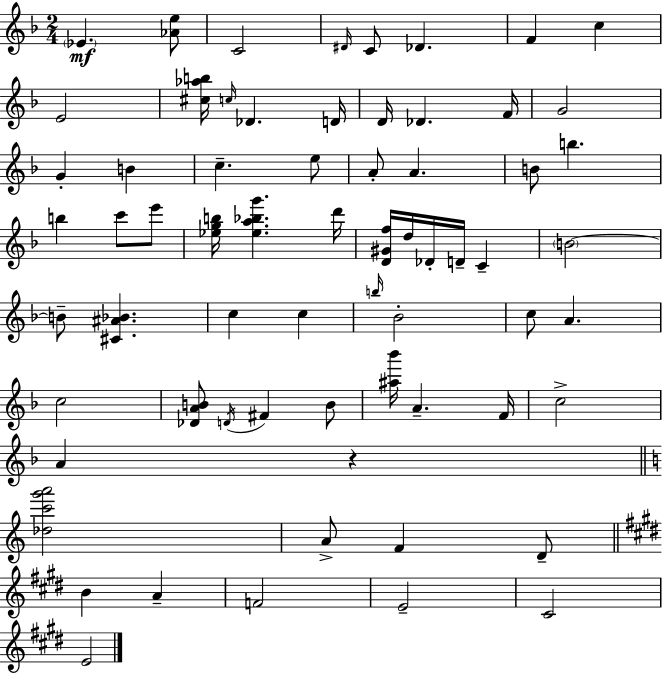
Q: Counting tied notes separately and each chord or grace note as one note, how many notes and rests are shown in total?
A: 66